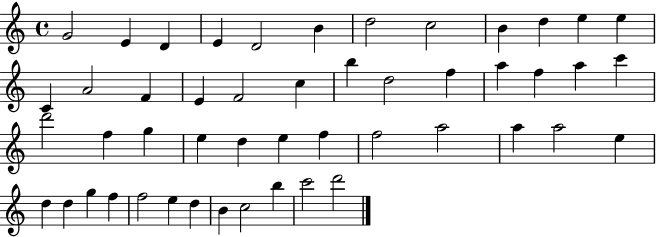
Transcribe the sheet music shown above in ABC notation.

X:1
T:
M:C
L:1/8
K:C
G4 E2 D2 | E2 D4 B2 | d4 c4 | B2 d2 e2 e2 |
C2 A4 F2 | E2 F4 c2 | b2 d4 f2 | a2 f2 a2 c'2 |
d'4 f2 g2 | e2 d2 e2 f2 | f4 a4 | a2 a4 e2 |
d2 d2 g2 f2 | f4 e2 d2 | B2 c4 b2 | c'4 d'4 |]